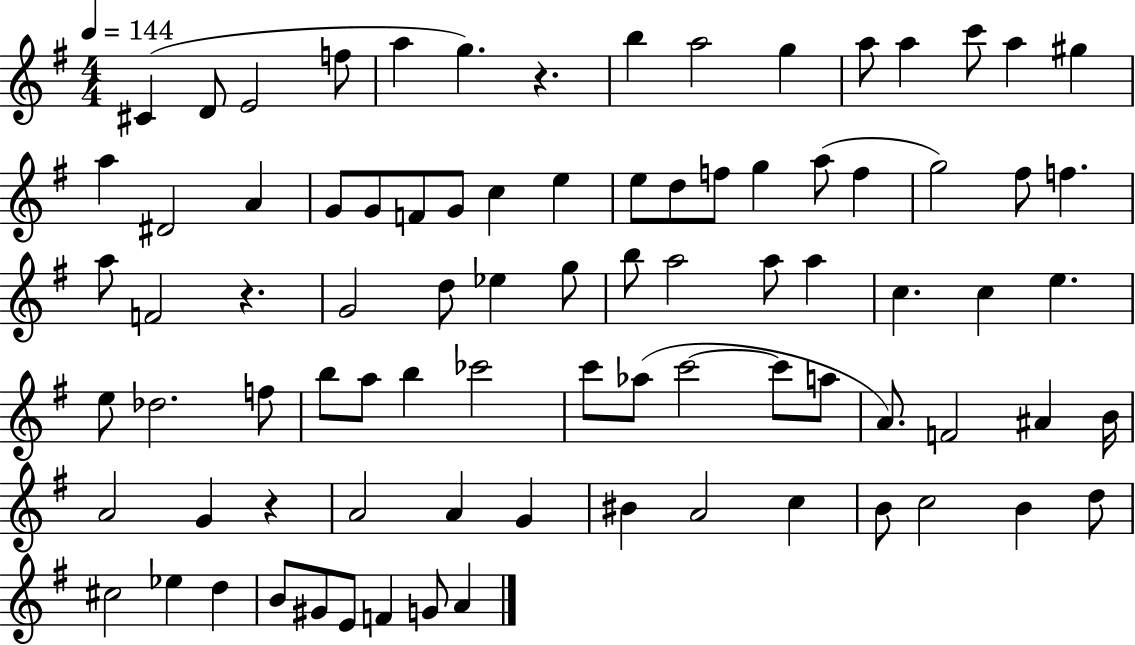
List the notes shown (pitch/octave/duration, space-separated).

C#4/q D4/e E4/h F5/e A5/q G5/q. R/q. B5/q A5/h G5/q A5/e A5/q C6/e A5/q G#5/q A5/q D#4/h A4/q G4/e G4/e F4/e G4/e C5/q E5/q E5/e D5/e F5/e G5/q A5/e F5/q G5/h F#5/e F5/q. A5/e F4/h R/q. G4/h D5/e Eb5/q G5/e B5/e A5/h A5/e A5/q C5/q. C5/q E5/q. E5/e Db5/h. F5/e B5/e A5/e B5/q Cb6/h C6/e Ab5/e C6/h C6/e A5/e A4/e. F4/h A#4/q B4/s A4/h G4/q R/q A4/h A4/q G4/q B#4/q A4/h C5/q B4/e C5/h B4/q D5/e C#5/h Eb5/q D5/q B4/e G#4/e E4/e F4/q G4/e A4/q